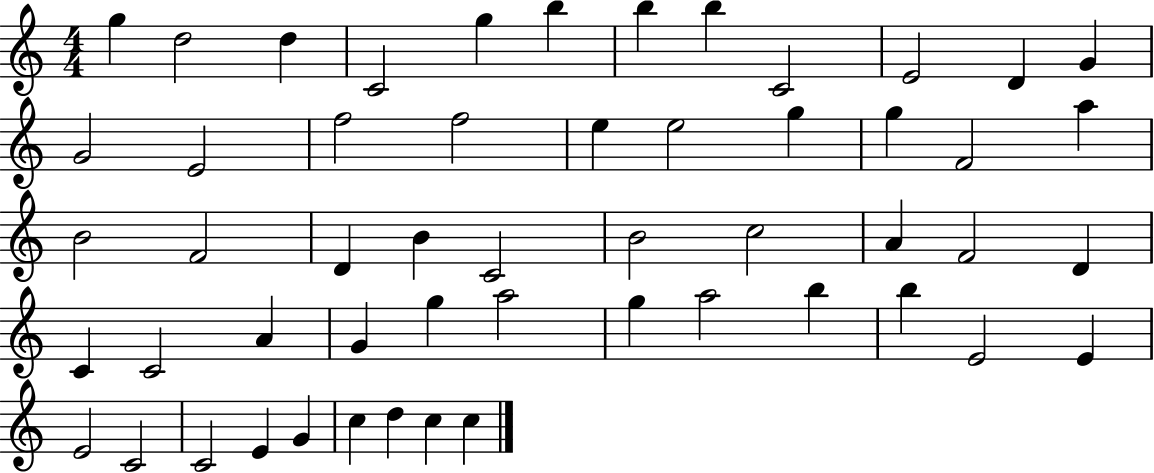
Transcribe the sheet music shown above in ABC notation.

X:1
T:
M:4/4
L:1/8
K:C
g2 d4 d2 | C4 g2 b2 | b2 b2 C4 | E4 D2 G2 |
G4 E4 | f4 f4 | e2 e4 g2 | g2 F4 a2 |
B4 F4 | D2 B2 C4 | B4 c4 | A2 F4 D2 |
C2 C4 A2 | G2 g2 a4 | g2 a4 b2 | b2 E4 E2 |
E4 C4 | C4 E2 G2 | c2 d2 c2 c2 |]